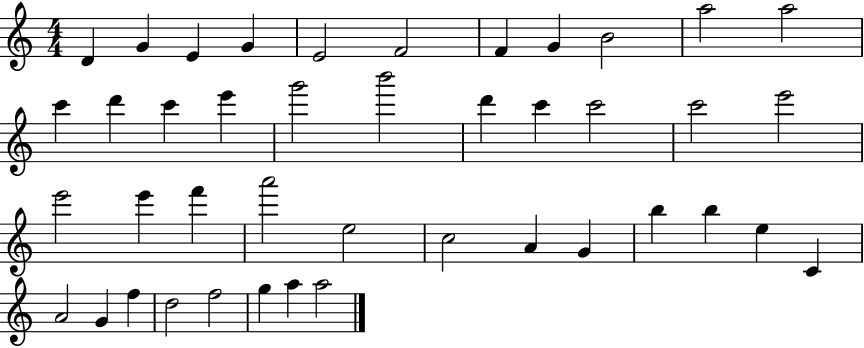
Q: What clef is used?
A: treble